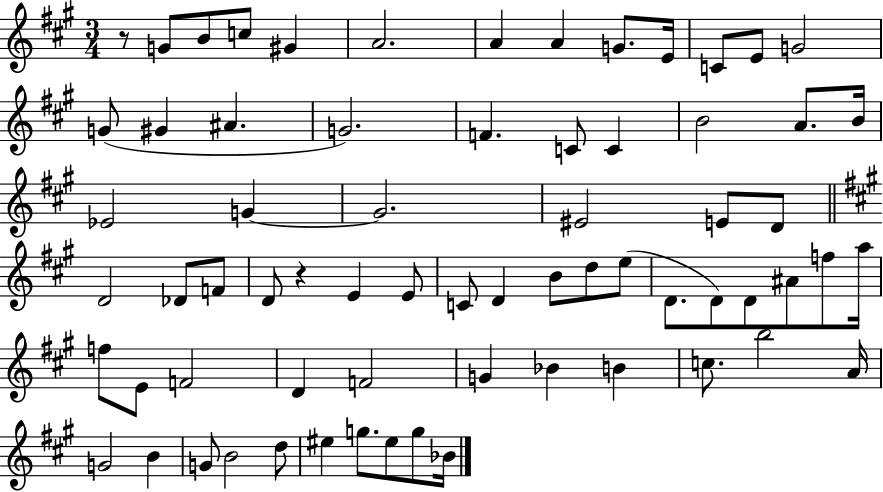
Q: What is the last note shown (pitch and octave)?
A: Bb4